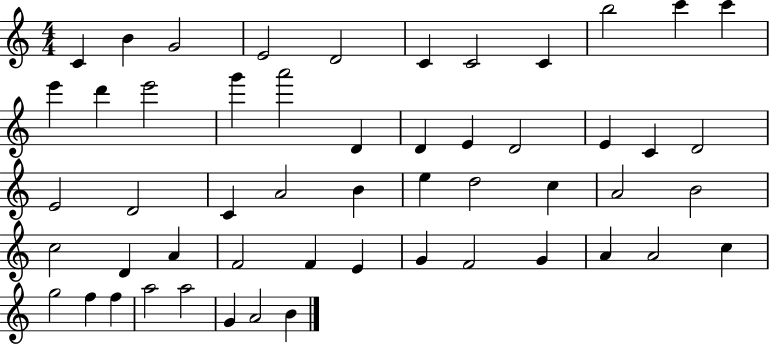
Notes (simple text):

C4/q B4/q G4/h E4/h D4/h C4/q C4/h C4/q B5/h C6/q C6/q E6/q D6/q E6/h G6/q A6/h D4/q D4/q E4/q D4/h E4/q C4/q D4/h E4/h D4/h C4/q A4/h B4/q E5/q D5/h C5/q A4/h B4/h C5/h D4/q A4/q F4/h F4/q E4/q G4/q F4/h G4/q A4/q A4/h C5/q G5/h F5/q F5/q A5/h A5/h G4/q A4/h B4/q